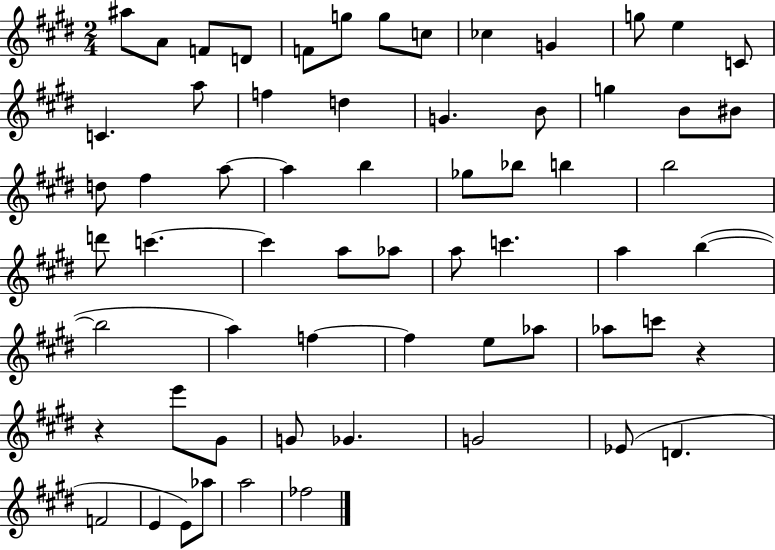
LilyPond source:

{
  \clef treble
  \numericTimeSignature
  \time 2/4
  \key e \major
  ais''8 a'8 f'8 d'8 | f'8 g''8 g''8 c''8 | ces''4 g'4 | g''8 e''4 c'8 | \break c'4. a''8 | f''4 d''4 | g'4. b'8 | g''4 b'8 bis'8 | \break d''8 fis''4 a''8~ | a''4 b''4 | ges''8 bes''8 b''4 | b''2 | \break d'''8 c'''4.~ | c'''4 a''8 aes''8 | a''8 c'''4. | a''4 b''4~( | \break b''2 | a''4) f''4~ | f''4 e''8 aes''8 | aes''8 c'''8 r4 | \break r4 e'''8 gis'8 | g'8 ges'4. | g'2 | ees'8( d'4. | \break f'2 | e'4 e'8) aes''8 | a''2 | fes''2 | \break \bar "|."
}